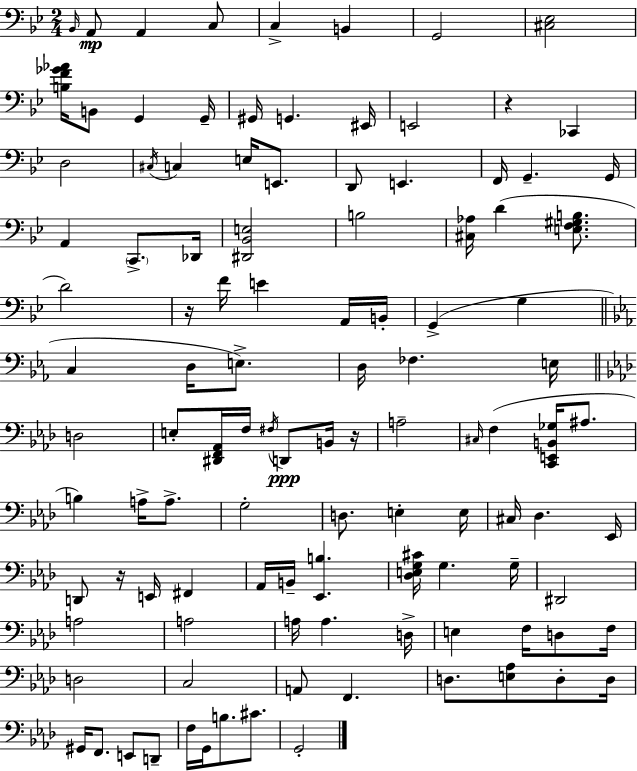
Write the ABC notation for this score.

X:1
T:
M:2/4
L:1/8
K:Bb clef=bass
{B,,/2} !mp!A,, A,,2 C, | !accent!C,2 =B,,2 | G,,4 | [^C,E,]4 |
[=B,F_G_A]/2 =B,, =G,,2 !tenuto!=G,,/2 | ^G,,/2 =G,,3 ^E,,/2 | =E,,4 | z2 _C,,2 |
D,4 | {/^C,/2} =C,2 =E,/2 =E,,3/2 | D,, =E,,3 | F,,/2 !tenuto!G,,3 G,,/2 |
A,,2 !accent!C,,3/2 _D,,/2 | [^D,,B,,=E,]4 | =B,4 | [^C,_A,]/2 (D2 [=E,F,^G,=B,]3/2 |
D4) | z/2 F/2 =E2 A,,/2 .=B,,/2 | (!accent!G,,2 G,2 ||
K:Eb clef=bass
C,2 D,/2 !accent!=E,3/2) | D,/2 _F,3 =E,/2 ||
K:Ab clef=bass
=D,4 | .=E, [^D,,F,,A,,]/2 F,/2 {/^F,/2} !ppp!=D,, =B,,/2 z/2 | !tenuto!=A,4 | {^C,/2} (F,2 [=C,,=E,,=B,,_G,]/2 ^A,3/2 |
=B,2) !accent!=A,/2 !accent!=A,3/2 | .G,4 | =D,3/2 .=E,2 =E,/2 | ^C,/2 D,3 E,,/2 |
=D,, z/2 =E,,/2 ^F,,2 | A,,/2 !tenuto!=B,,/2 [E,,=B,]3 | [D,=E,G,^C]/2 G,3 !tenuto!G,/2 | ^D,,4 |
=A,4 | =A,4 | =A,/2 =A,3 !accent!=D,/2 | =E,2 F,/2 =D, F,/2 |
=D,4 | C,4 | =A,, F,,3 | =D,3/2 [=E,A,] .=D, =D,/2 |
^G,,/2 F,,3/2 =E,, !tenuto!=D,, | F,/2 G,,/2 =B,3/2 ^C3/2 | .G,,4 |]